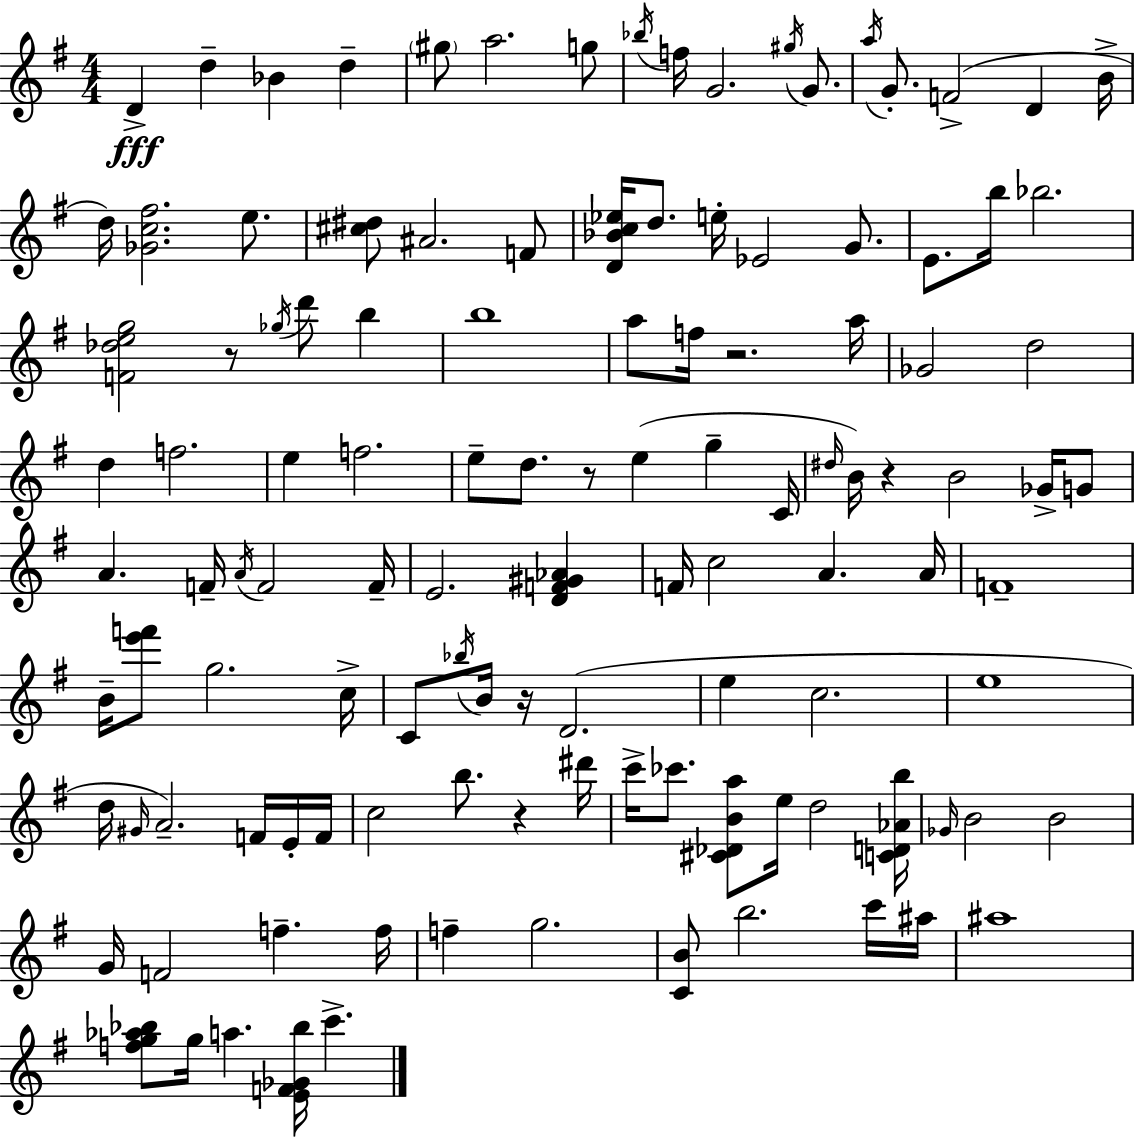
{
  \clef treble
  \numericTimeSignature
  \time 4/4
  \key g \major
  d'4->\fff d''4-- bes'4 d''4-- | \parenthesize gis''8 a''2. g''8 | \acciaccatura { bes''16 } f''16 g'2. \acciaccatura { gis''16 } g'8. | \acciaccatura { a''16 } g'8.-. f'2->( d'4 b'16-> | \break d''16) <ges' c'' fis''>2. e''8. | <cis'' dis''>8 ais'2. f'8 | <d' bes' c'' ees''>16 d''8. e''16-. ees'2 g'8. | e'8. b''16 bes''2. | \break <f' des'' e'' g''>2 r8 \acciaccatura { ges''16 } d'''8 b''4 | b''1 | a''8 f''16 r2. a''16 | ges'2 d''2 | \break d''4 f''2. | e''4 f''2. | e''8-- d''8. r8 e''4( g''4-- c'16 | \grace { dis''16 }) b'16 r4 b'2 ges'16-> g'8 | \break a'4. f'16-- \acciaccatura { a'16 } f'2 f'16-- | e'2. <d' f' gis' aes'>4 | f'16 c''2 a'4. a'16 | f'1-- | \break b'16-- <e''' f'''>8 g''2. c''16-> | c'8 \acciaccatura { bes''16 } b'16 r16 d'2.( | e''4 c''2. | e''1 | \break d''16 \grace { gis'16 }) a'2.-- f'16 e'16-. f'16 | c''2 b''8. r4 dis'''16 | c'''16-> ces'''8. <cis' des' b' a''>8 e''16 d''2 <c' d' aes' b''>16 | \grace { ges'16 } b'2 b'2 | \break g'16 f'2 f''4.-- f''16 | f''4-- g''2. | <c' b'>8 b''2. c'''16 ais''16 | ais''1 | \break <f'' g'' aes'' bes''>8 g''16 a''4. <e' f' ges' bes''>16 c'''4.-> | \bar "|."
}